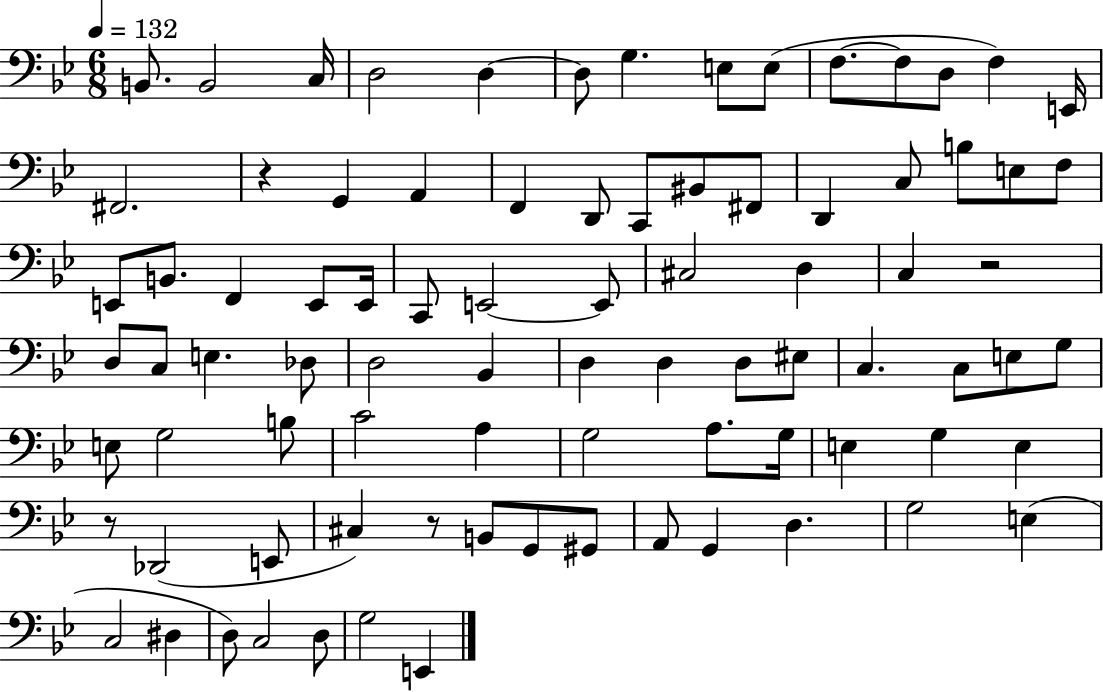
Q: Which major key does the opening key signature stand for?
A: Bb major